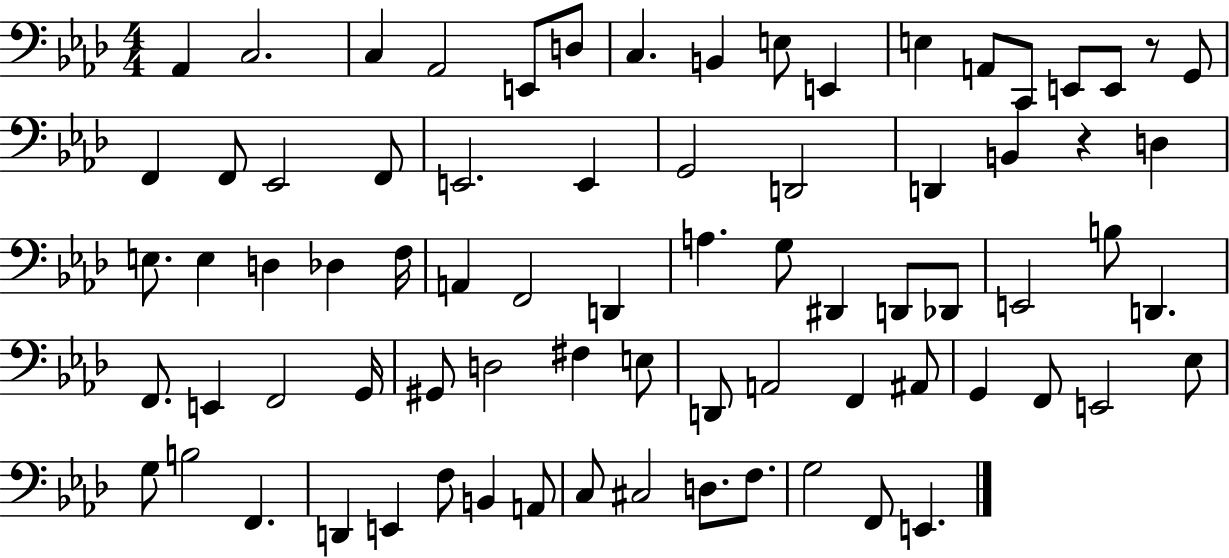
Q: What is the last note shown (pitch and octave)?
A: E2